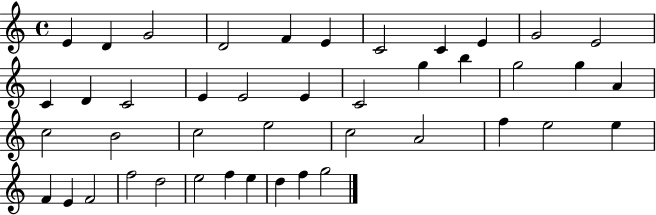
E4/q D4/q G4/h D4/h F4/q E4/q C4/h C4/q E4/q G4/h E4/h C4/q D4/q C4/h E4/q E4/h E4/q C4/h G5/q B5/q G5/h G5/q A4/q C5/h B4/h C5/h E5/h C5/h A4/h F5/q E5/h E5/q F4/q E4/q F4/h F5/h D5/h E5/h F5/q E5/q D5/q F5/q G5/h